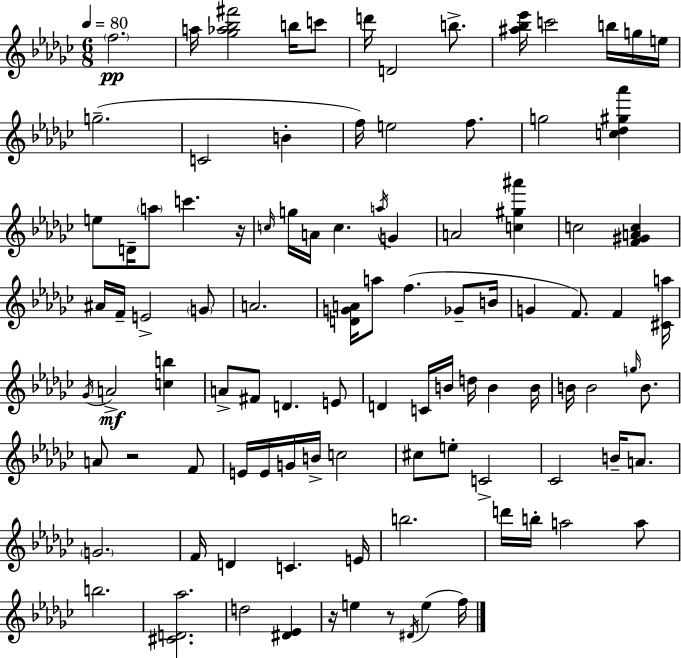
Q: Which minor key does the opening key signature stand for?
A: Eb minor